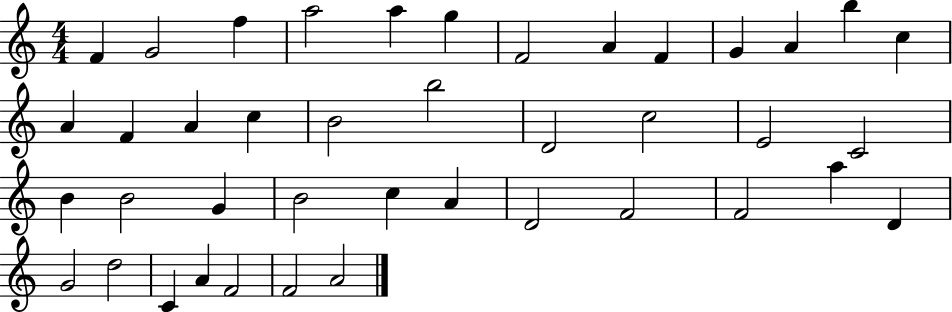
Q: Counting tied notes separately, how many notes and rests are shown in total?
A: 41